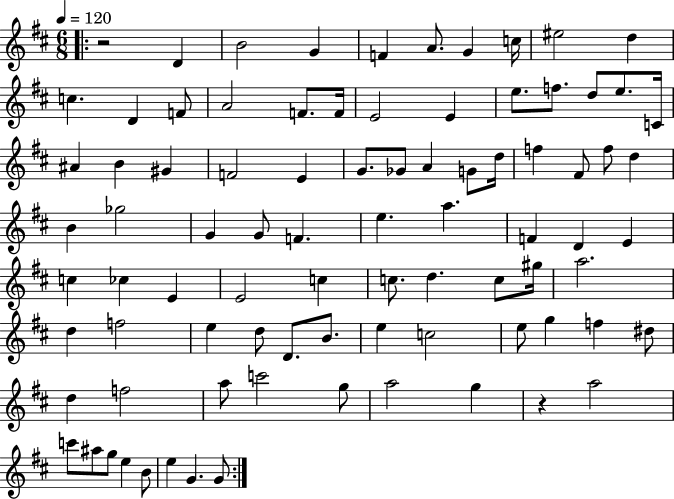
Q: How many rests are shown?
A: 2